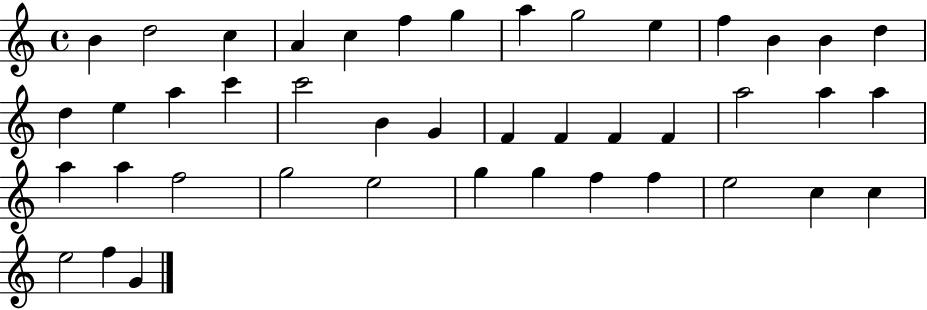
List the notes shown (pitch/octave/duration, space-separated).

B4/q D5/h C5/q A4/q C5/q F5/q G5/q A5/q G5/h E5/q F5/q B4/q B4/q D5/q D5/q E5/q A5/q C6/q C6/h B4/q G4/q F4/q F4/q F4/q F4/q A5/h A5/q A5/q A5/q A5/q F5/h G5/h E5/h G5/q G5/q F5/q F5/q E5/h C5/q C5/q E5/h F5/q G4/q